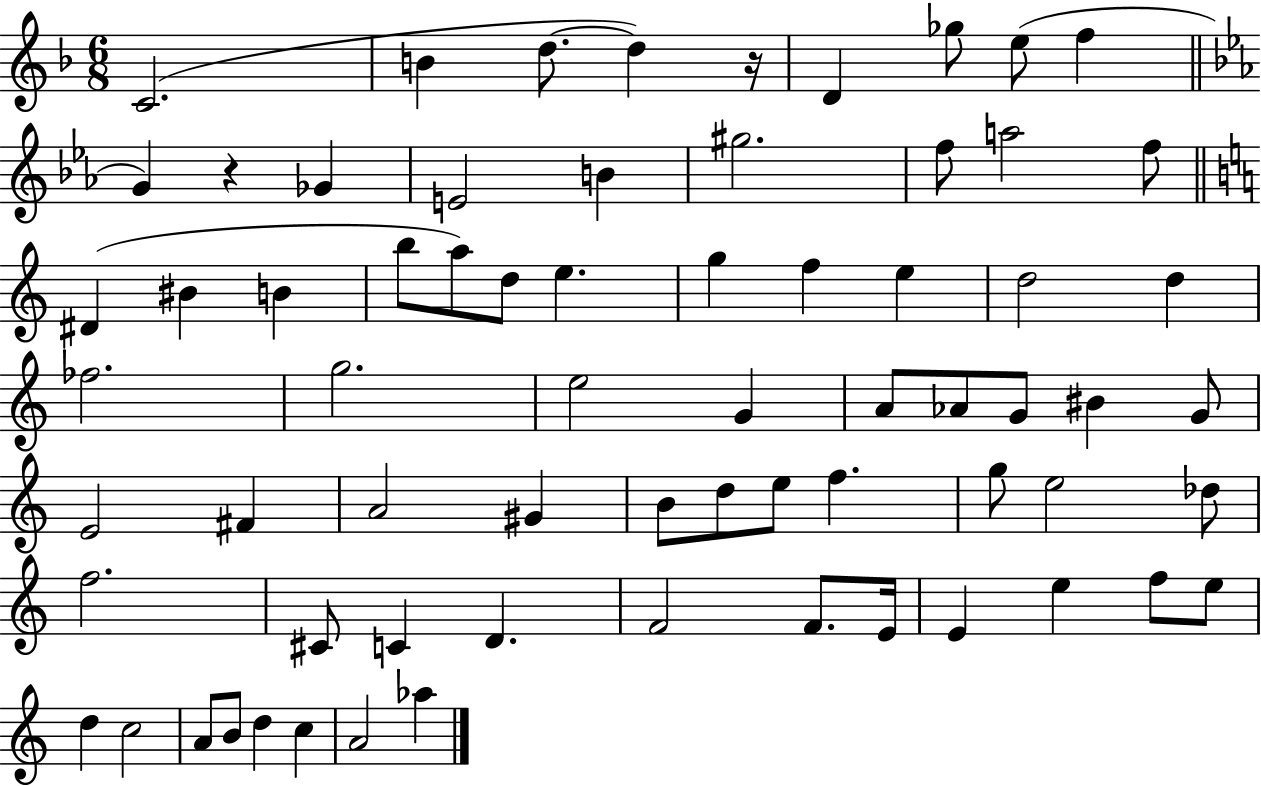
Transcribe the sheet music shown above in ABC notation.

X:1
T:
M:6/8
L:1/8
K:F
(C6 | =B2 d3/2- d2) z/2 | D2 _g (e f2 ||
K:Eb
G2) z2 _G2 | =E4 =B2 | ^g6 | f =a4 f ||
K:C
(^D2 ^B2 =B2 | b a) d e3 | g2 f2 e2 | d4 d2 |
_f6 | g6 | e4 G2 | A _A G ^B2 G |
E4 ^F2 | A4 ^G2 | B d e f3 | g e4 _d |
f6 | ^C =C2 D3 | F4 F3/2 E/2 | E2 e2 f e |
d2 c4 | A B d2 c2 | A4 _a2 |]